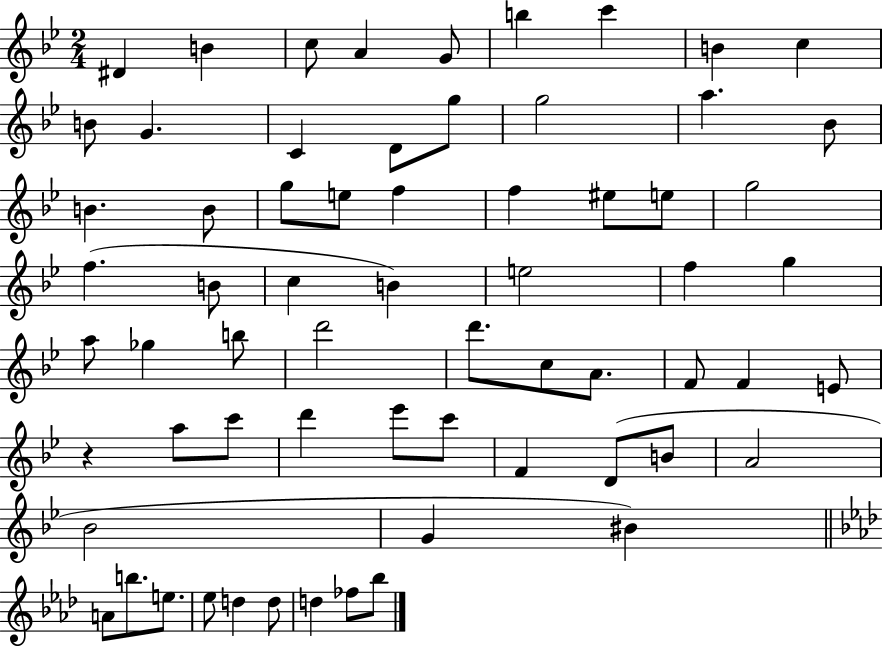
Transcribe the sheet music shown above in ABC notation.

X:1
T:
M:2/4
L:1/8
K:Bb
^D2 =B2 | c A2 G | =b2 c'2 | =B2 c2 |
=B G3 | C2 D g | g4 | a3 B |
=B3 =B | g =e f2 | f2 ^e =e | g4 |
(f3 =B | c2 =B2) | =e4 | f2 g2 |
a _g2 =b | d'4 | d'3/2 c A3/2 | F F2 =E |
z2 a c' | d'2 e' c' | F2 (D =B | A4 |
B4 | G2 ^B2) ||
K:Ab
=A =b3/2 =e3/2 | e =d2 =d | =d2 _f b |]